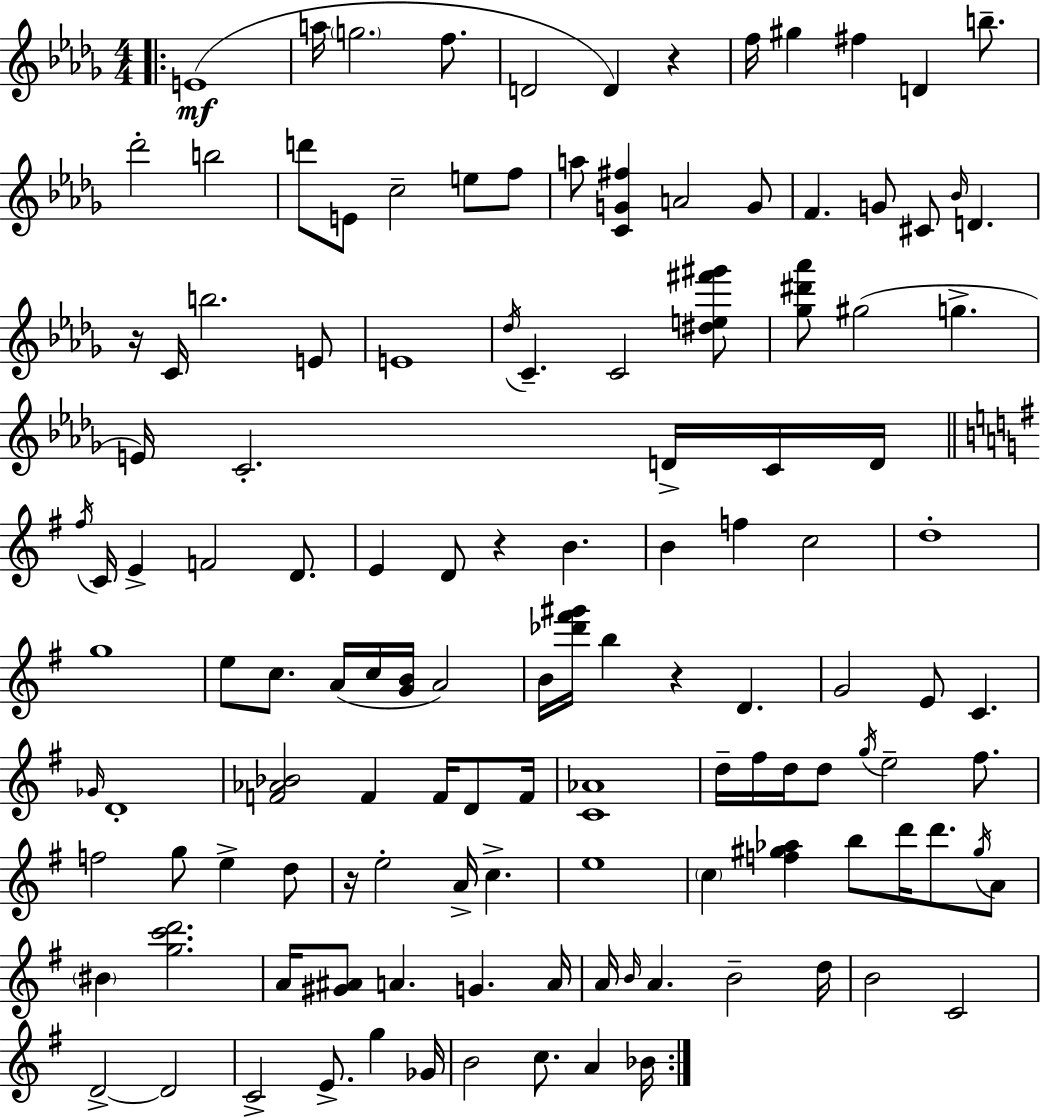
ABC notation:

X:1
T:
M:4/4
L:1/8
K:Bbm
|: (!mf!=E8 | =a/2 =g6 f3/2 | =D4 =D2) z2 | f/2 ^g2 ^f2 =D2 !tenuto!=b3/2 |
.d'4 =b4 | =d' =E !tenuto!c4 =e f | =a [C=G^f]2 =A4 =G | F3 =G ^C {B/2} =D3 |
z/2 C/2 =b6 =E | =E8 | {/d/2} !tenuto!C3 C4 [^d=e^f'^g'] | [g^d'a'] (^g4 !accent!=g3 |
=E/2) .C6 !accent!=D/2 C/2 =D/2 ||
K:G
{/f/2} C/2 !accent!E2 =F4 D3/2 | E2 D z2 B3 | B2 =f2 c4 | .d8 |
g8 | e c3/2 (A/2 c/2 [GB]/2 A4) | B/2 [_d'f'^g']/2 b2 z2 =D3 | G4 E C3 |
{_G/2} .D8 | [=F_A_B]4 =F2 =F/2 D =F/2 | [C_A]8 | !tenuto!d/2 f/2 d/2 d {/g/2} !tenuto!e4 f3/2 |
=f4 g !accent!e2 d | z/2 .e4 !accent!A/2 !accent!c3 | e8 | c2 [=f^g_a]2 b d'/2 d'3/2 {/^g/2} =A |
^B2 [gc'd']6 | A/2 [^G^A] =A3 =G3 =A/2 | A/2 {B/2} A3 !tenuto!B4 d/2 | B4 C4 |
!accent!D4- D4 | !accent!C4 !accent!E3/2 g2 _G/2 | B4 c3/2 A2 _B/2 :|